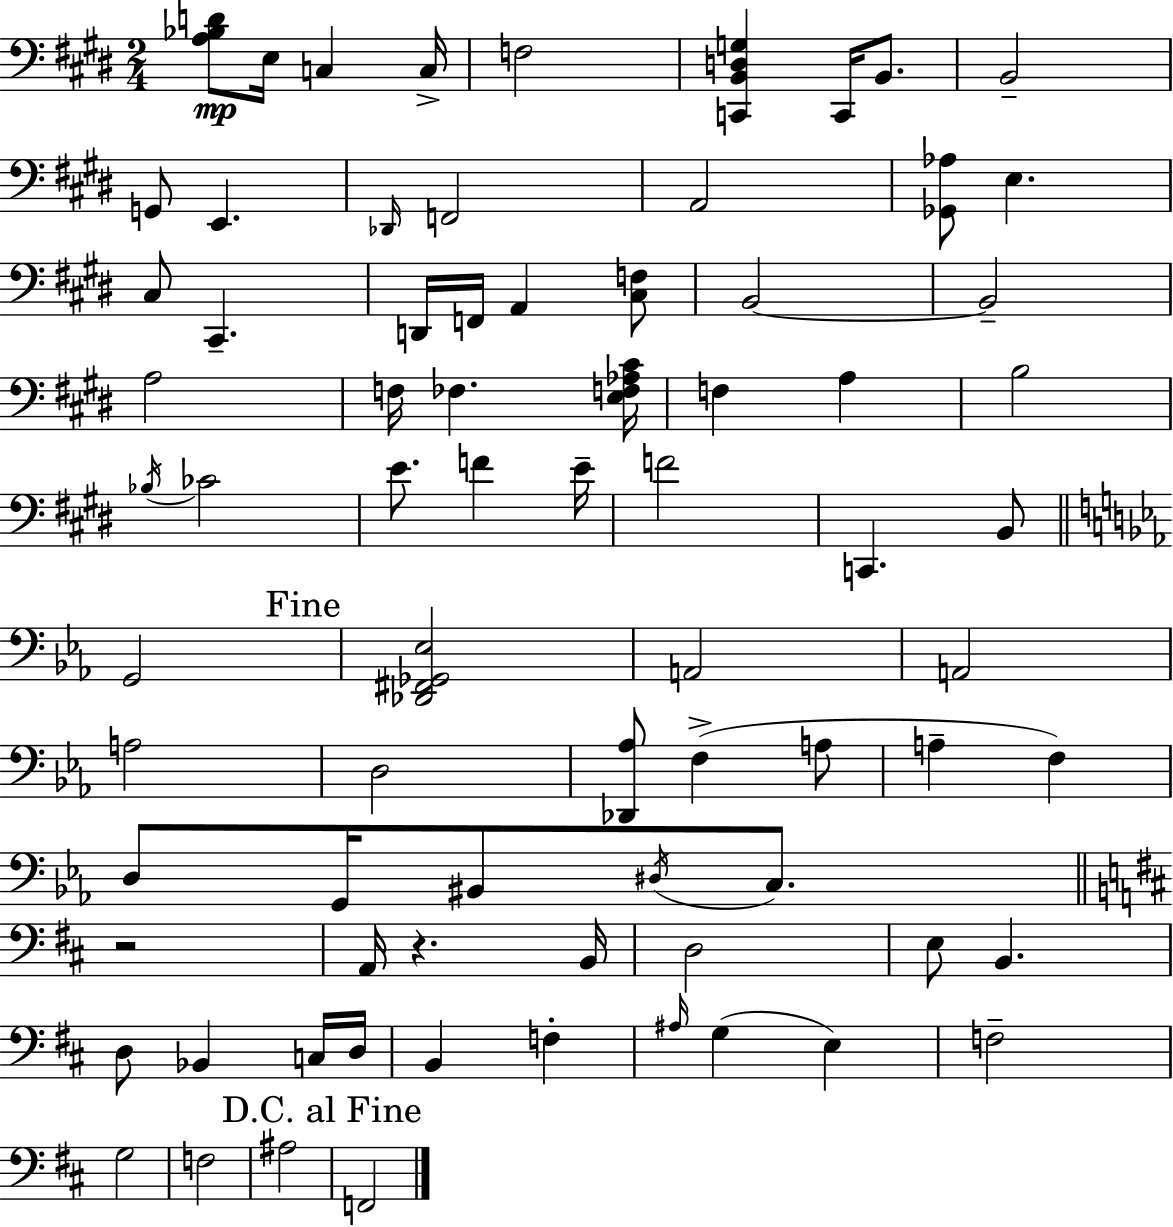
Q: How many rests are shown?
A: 2